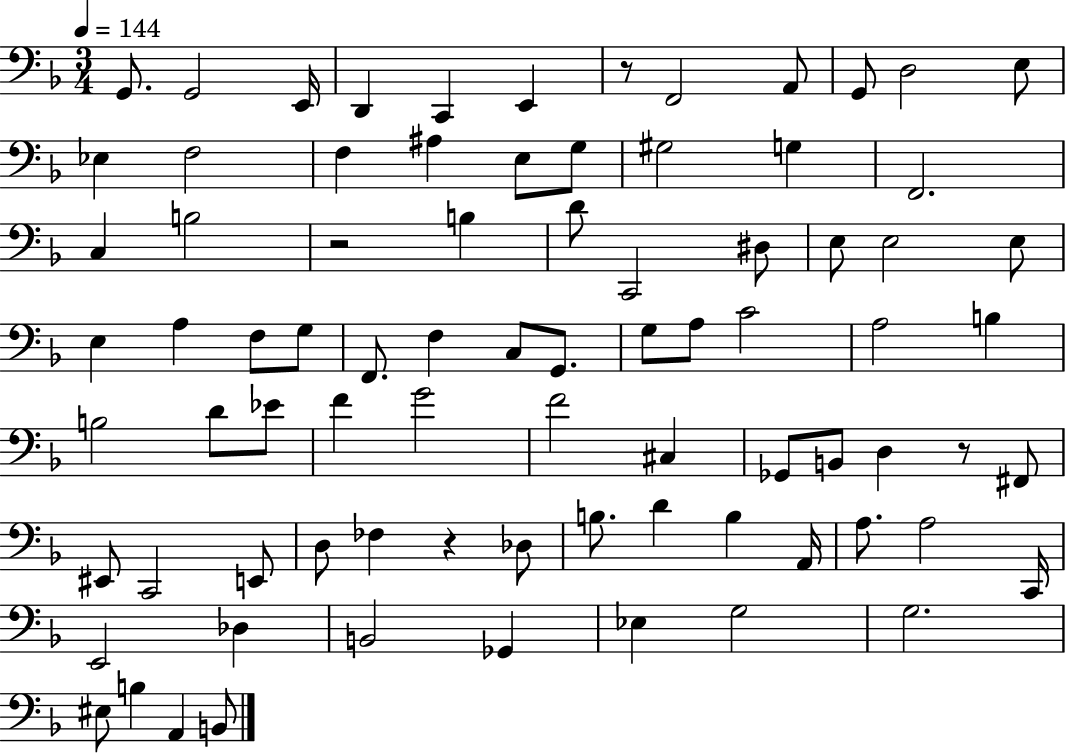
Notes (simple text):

G2/e. G2/h E2/s D2/q C2/q E2/q R/e F2/h A2/e G2/e D3/h E3/e Eb3/q F3/h F3/q A#3/q E3/e G3/e G#3/h G3/q F2/h. C3/q B3/h R/h B3/q D4/e C2/h D#3/e E3/e E3/h E3/e E3/q A3/q F3/e G3/e F2/e. F3/q C3/e G2/e. G3/e A3/e C4/h A3/h B3/q B3/h D4/e Eb4/e F4/q G4/h F4/h C#3/q Gb2/e B2/e D3/q R/e F#2/e E#2/e C2/h E2/e D3/e Fb3/q R/q Db3/e B3/e. D4/q B3/q A2/s A3/e. A3/h C2/s E2/h Db3/q B2/h Gb2/q Eb3/q G3/h G3/h. E#3/e B3/q A2/q B2/e